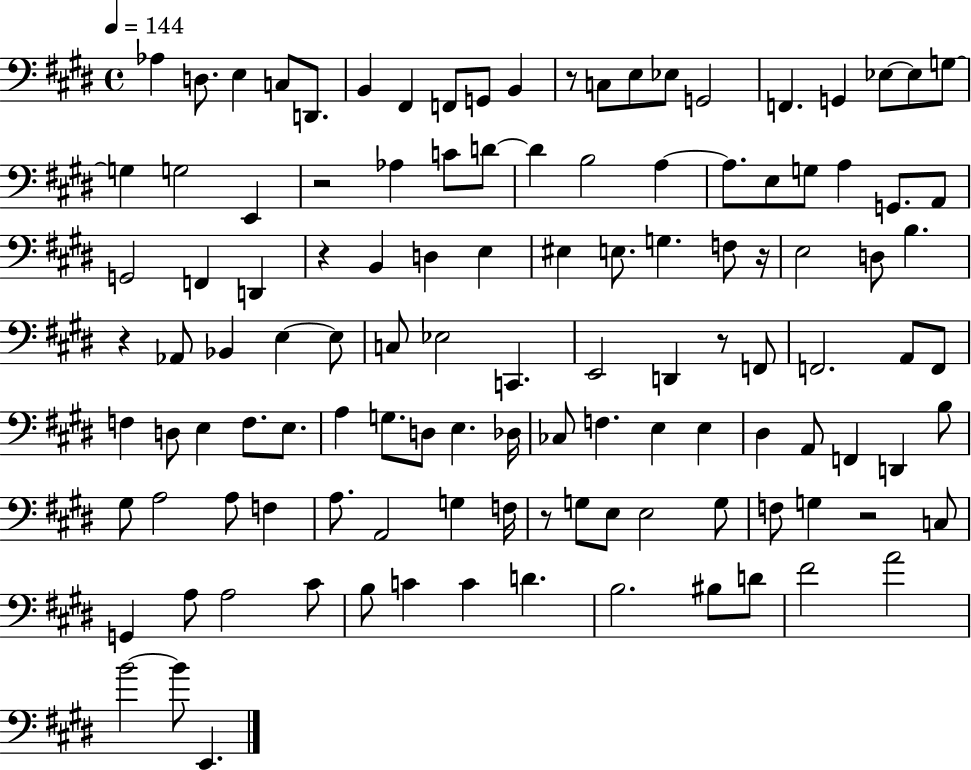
{
  \clef bass
  \time 4/4
  \defaultTimeSignature
  \key e \major
  \tempo 4 = 144
  aes4 d8. e4 c8 d,8. | b,4 fis,4 f,8 g,8 b,4 | r8 c8 e8 ees8 g,2 | f,4. g,4 ees8~ ees8 g8~ | \break g4 g2 e,4 | r2 aes4 c'8 d'8~ | d'4 b2 a4~ | a8. e8 g8 a4 g,8. a,8 | \break g,2 f,4 d,4 | r4 b,4 d4 e4 | eis4 e8. g4. f8 r16 | e2 d8 b4. | \break r4 aes,8 bes,4 e4~ e8 | c8 ees2 c,4. | e,2 d,4 r8 f,8 | f,2. a,8 f,8 | \break f4 d8 e4 f8. e8. | a4 g8. d8 e4. des16 | ces8 f4. e4 e4 | dis4 a,8 f,4 d,4 b8 | \break gis8 a2 a8 f4 | a8. a,2 g4 f16 | r8 g8 e8 e2 g8 | f8 g4 r2 c8 | \break g,4 a8 a2 cis'8 | b8 c'4 c'4 d'4. | b2. bis8 d'8 | fis'2 a'2 | \break b'2~ b'8 e,4. | \bar "|."
}